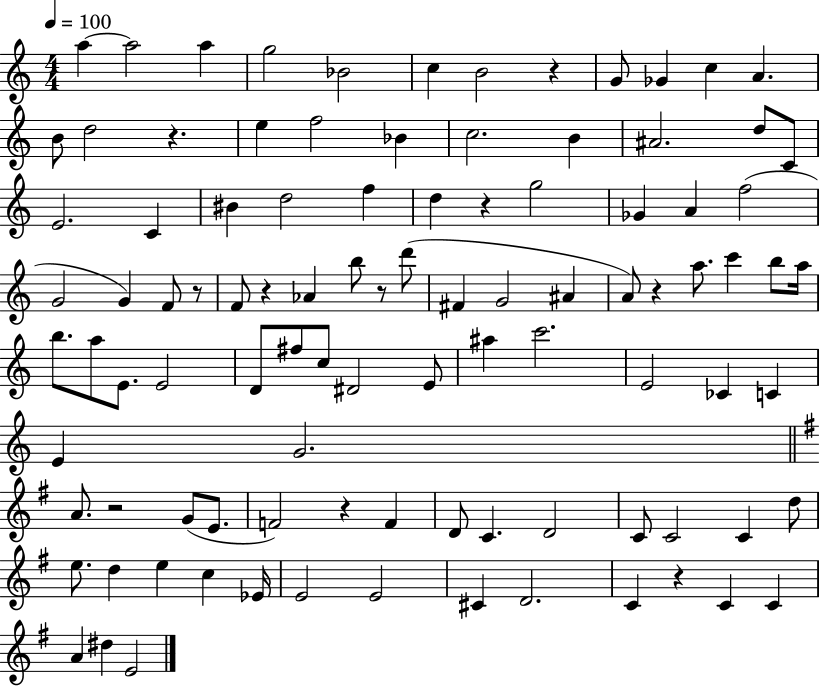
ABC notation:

X:1
T:
M:4/4
L:1/8
Q:1/4=100
K:C
a2- a4 a2 | g4 _B4 | c2 B4 z2 | G _G2 c2 A3 |
B d4 z3 | e2 f4 _B2 | c6 B2 | ^A6 d C |
E6 C2 | ^B2 d4 f2 | d2 z2 g4 | _G2 A2 (f4 |
G4 G2) F z | F z2 _A2 b z (d' | ^F2 G4 ^A2 | A) z2 a3/2 c'2 b a/2 |
b3/2 a E3/2 E4 | D ^f c ^D4 E | ^a2 c'6 | E4 _C2 =C2 |
E2 G6 ||
K:G
A3/2 z4 (G E3/2 | =F4) z2 =F2 | D C3 D4 | C C4 C2 d |
e3/2 d2 e2 c2 _E/2 | E4 E4 | ^C2 D6 | C2 z2 C2 C2 |
A2 ^d2 E4 |]